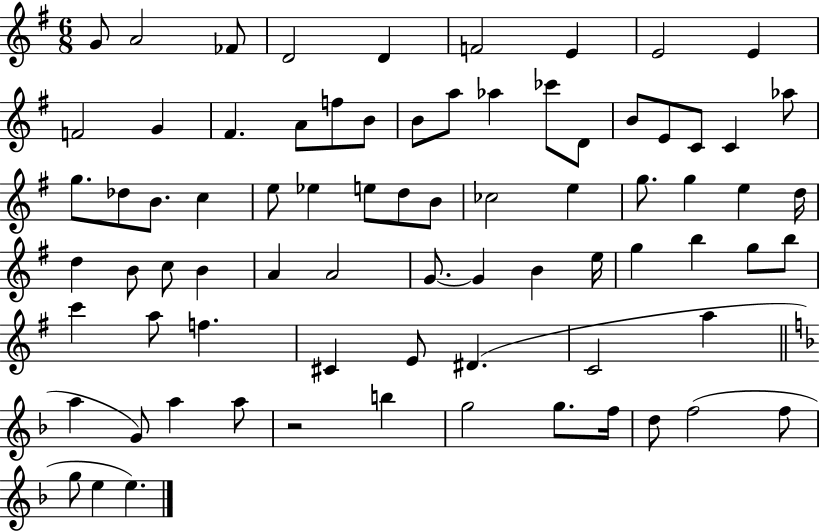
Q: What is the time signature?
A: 6/8